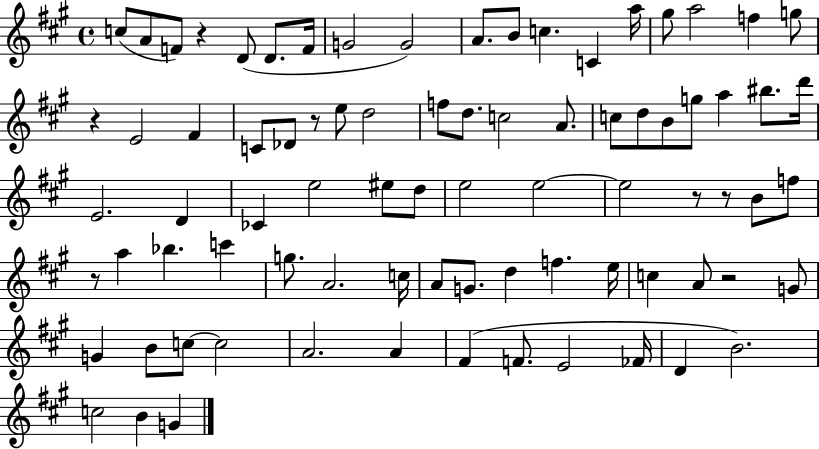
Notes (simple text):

C5/e A4/e F4/e R/q D4/e D4/e. F4/s G4/h G4/h A4/e. B4/e C5/q. C4/q A5/s G#5/e A5/h F5/q G5/e R/q E4/h F#4/q C4/e Db4/e R/e E5/e D5/h F5/e D5/e. C5/h A4/e. C5/e D5/e B4/e G5/e A5/q B#5/e. D6/s E4/h. D4/q Cb4/q E5/h E#5/e D5/e E5/h E5/h E5/h R/e R/e B4/e F5/e R/e A5/q Bb5/q. C6/q G5/e. A4/h. C5/s A4/e G4/e. D5/q F5/q. E5/s C5/q A4/e R/h G4/e G4/q B4/e C5/e C5/h A4/h. A4/q F#4/q F4/e. E4/h Fb4/s D4/q B4/h. C5/h B4/q G4/q